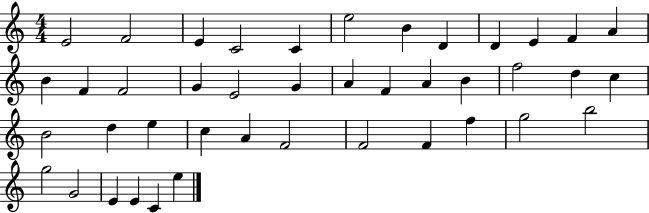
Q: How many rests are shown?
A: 0